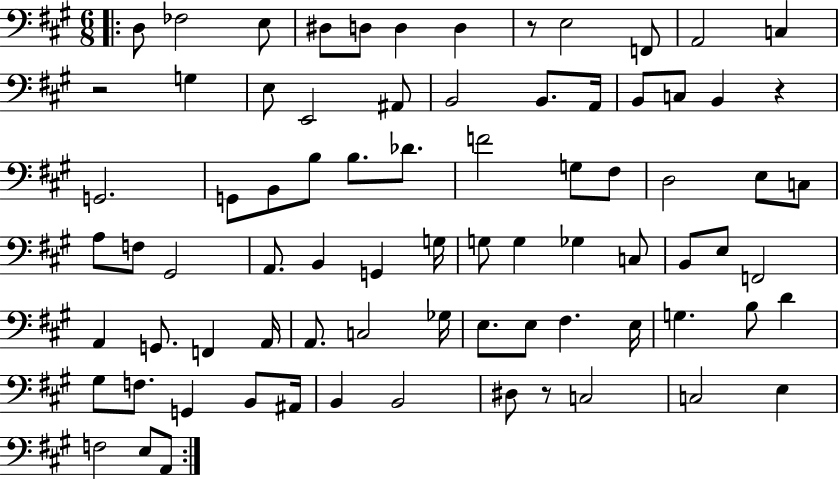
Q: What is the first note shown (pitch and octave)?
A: D3